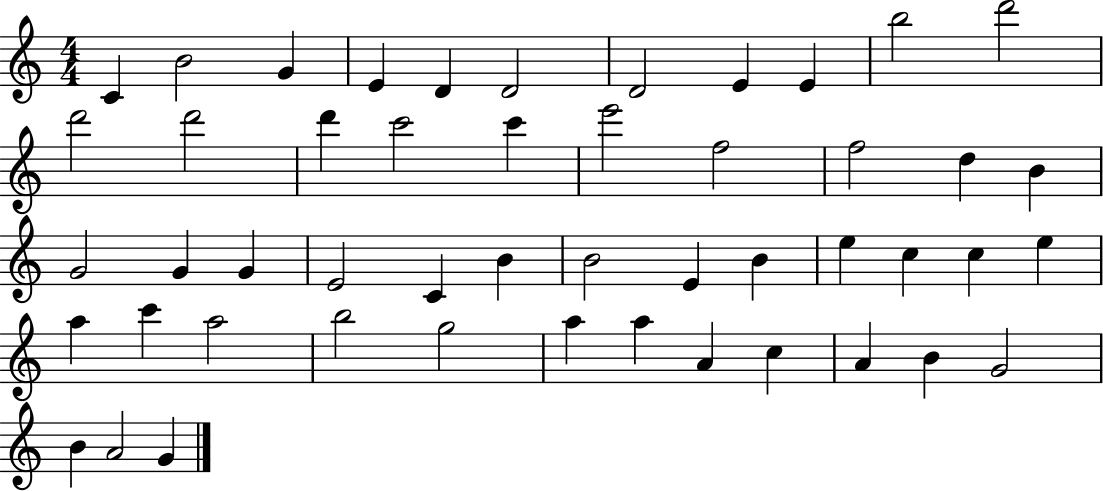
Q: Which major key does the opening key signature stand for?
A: C major